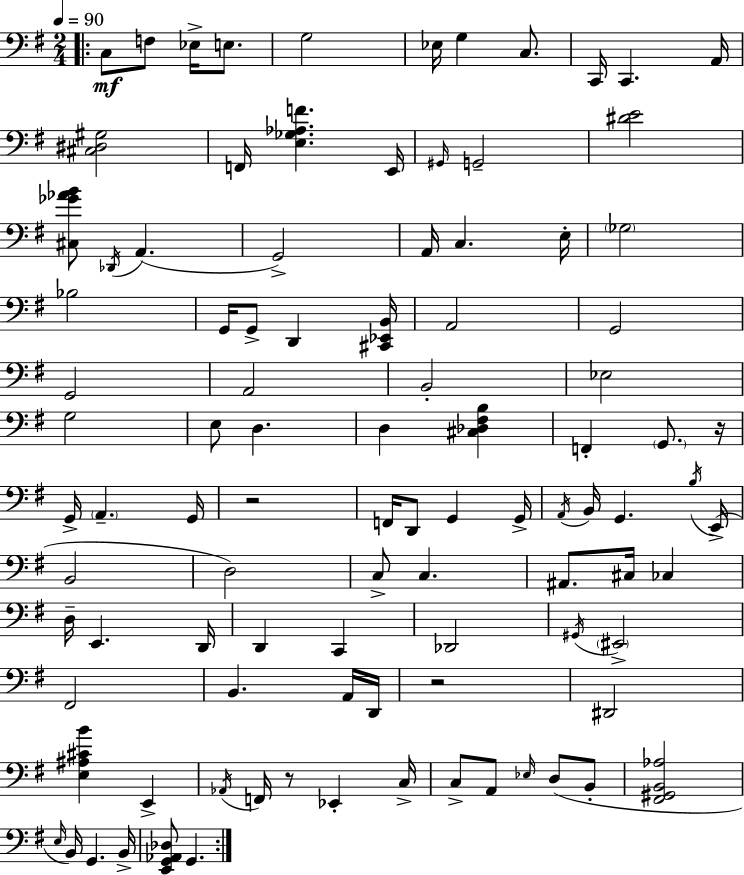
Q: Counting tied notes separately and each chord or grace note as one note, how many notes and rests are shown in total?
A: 98